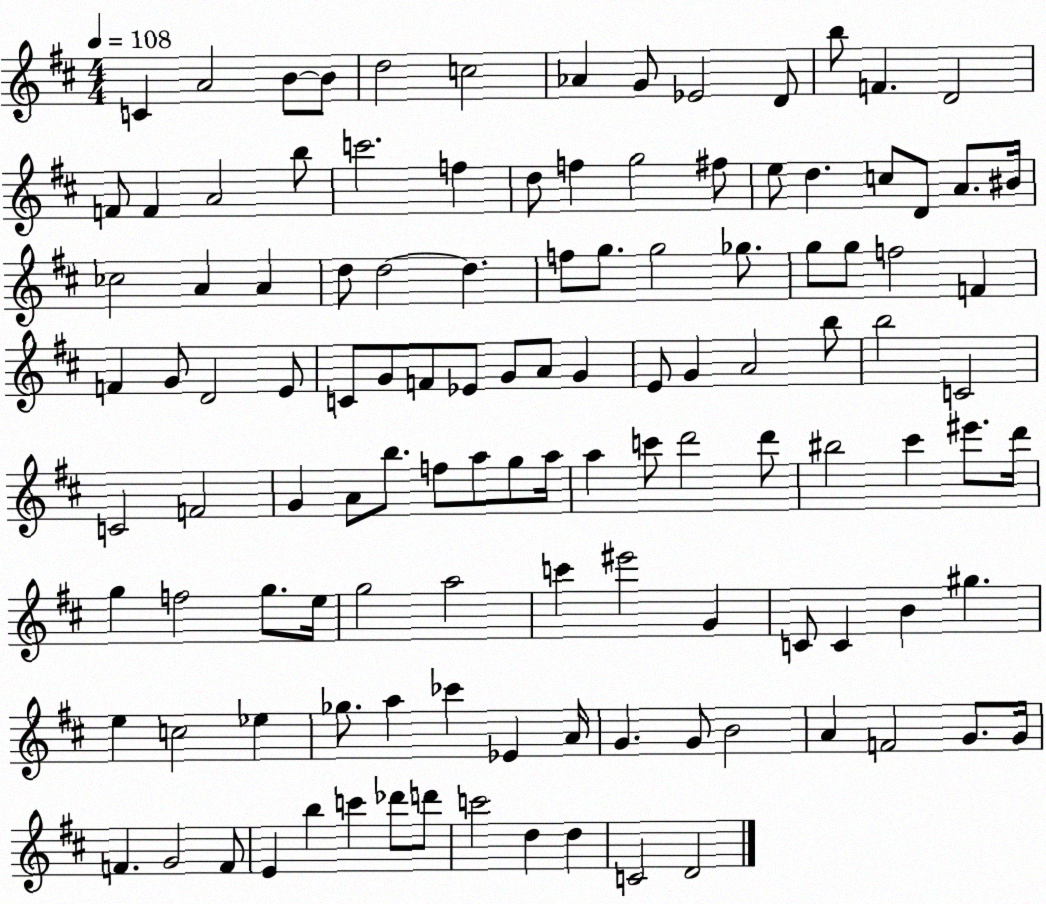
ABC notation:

X:1
T:
M:4/4
L:1/8
Q:1/4=108
K:D
=C2 A4 B- B | d4 =c4 | _A2 G _E4 D | b =F3 D4 |
=F =F2 A4 b | =c'6 =f2 | d =f2 g4 ^f | e d3 =c D A3/2 ^B/2 |
_c4 A2 A2 | d d4- d3 | =f g3/2 g4 _g3/2 | g g =f4 =F2 |
=F2 G D4 E | =C G =F _E G A G2 | E G2 A4 b | b4 =C4 |
=C4 =F4 | G2 A b3/2 =f a g a/2 | a2 =c' d'4 d' | ^b4 c'2 ^e'3/2 d'/2 |
g2 =f4 g3/2 e/2 | g4 a4 | =c'2 ^e'4 G2 | =C =C2 B2 ^g3 |
e2 =c4 _e2 | _g3/2 a2 _c'2 _E2 A/2 | G3 G B4 | A2 =F4 G3/2 G/2 |
=F3 G4 =F | E2 b2 =c'2 _d' =d' | =c'4 d2 d2 | =C4 D4 |]